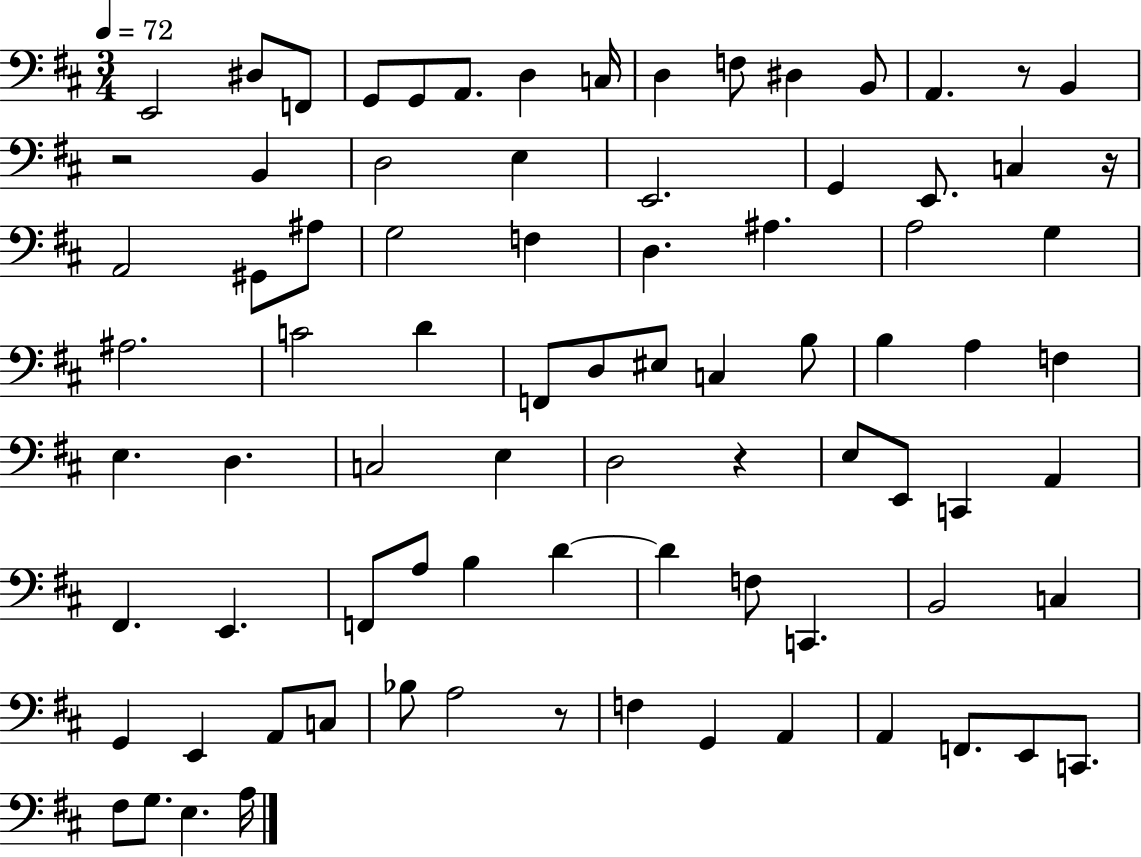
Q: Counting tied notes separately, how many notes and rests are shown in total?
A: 83